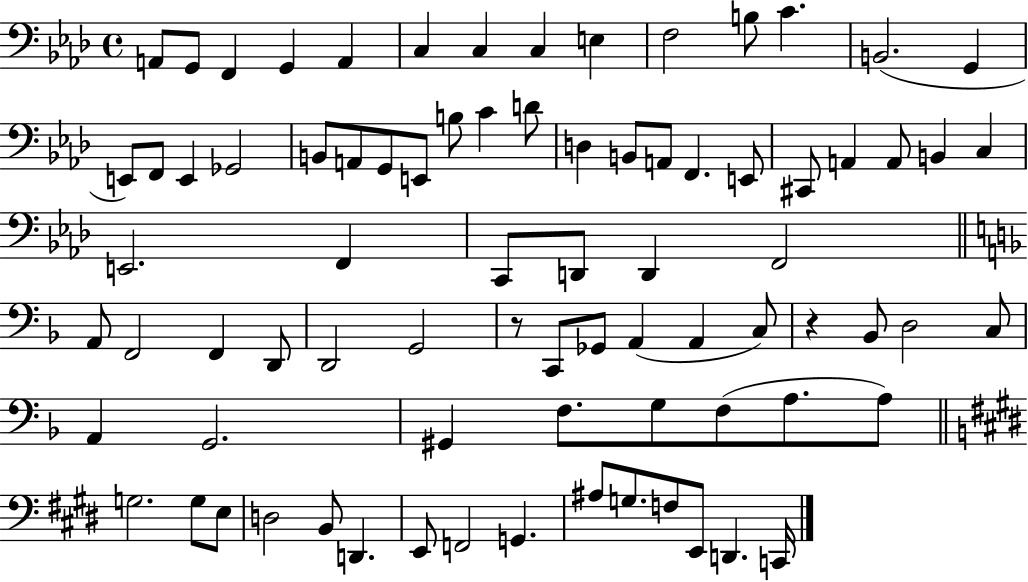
{
  \clef bass
  \time 4/4
  \defaultTimeSignature
  \key aes \major
  a,8 g,8 f,4 g,4 a,4 | c4 c4 c4 e4 | f2 b8 c'4. | b,2.( g,4 | \break e,8) f,8 e,4 ges,2 | b,8 a,8 g,8 e,8 b8 c'4 d'8 | d4 b,8 a,8 f,4. e,8 | cis,8 a,4 a,8 b,4 c4 | \break e,2. f,4 | c,8 d,8 d,4 f,2 | \bar "||" \break \key f \major a,8 f,2 f,4 d,8 | d,2 g,2 | r8 c,8 ges,8 a,4( a,4 c8) | r4 bes,8 d2 c8 | \break a,4 g,2. | gis,4 f8. g8 f8( a8. a8) | \bar "||" \break \key e \major g2. g8 e8 | d2 b,8 d,4. | e,8 f,2 g,4. | ais8 g8. f8 e,8 d,4. c,16 | \break \bar "|."
}